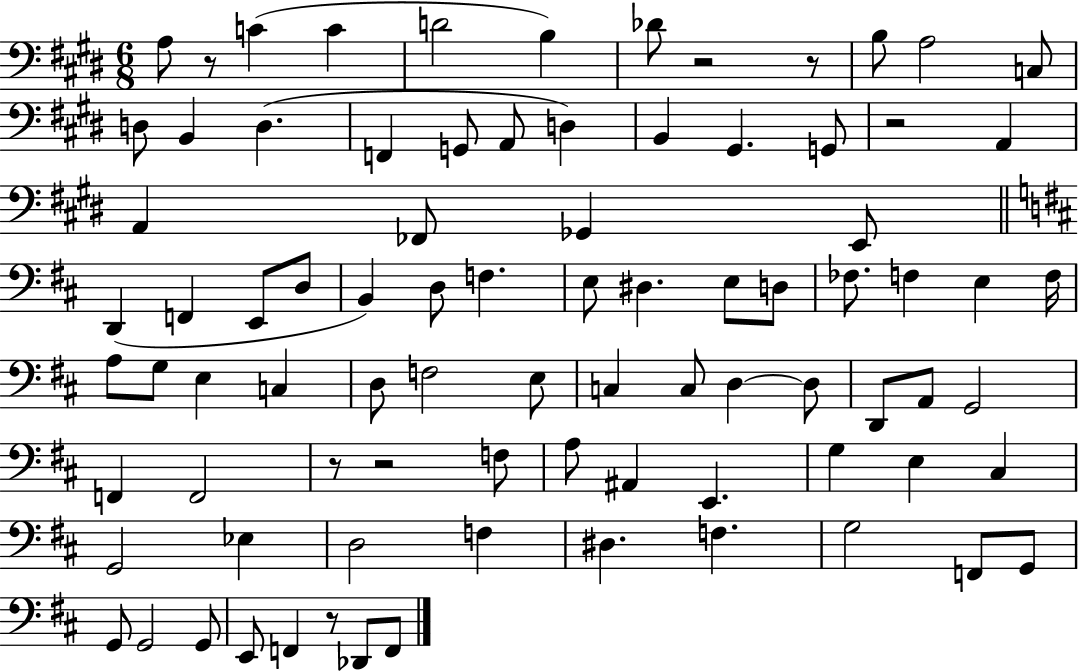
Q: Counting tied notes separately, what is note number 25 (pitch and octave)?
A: D2